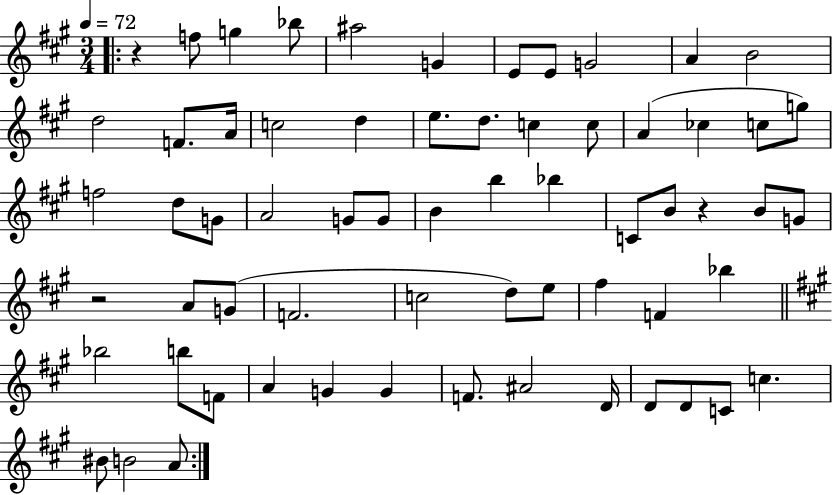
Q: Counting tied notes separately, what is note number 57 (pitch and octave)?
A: C4